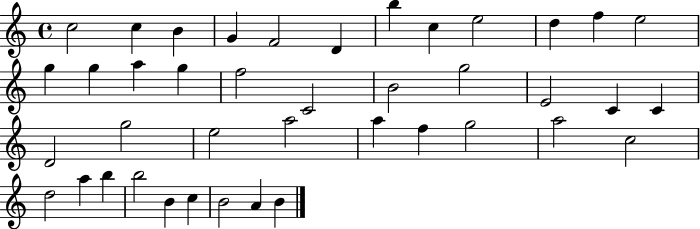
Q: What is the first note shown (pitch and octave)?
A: C5